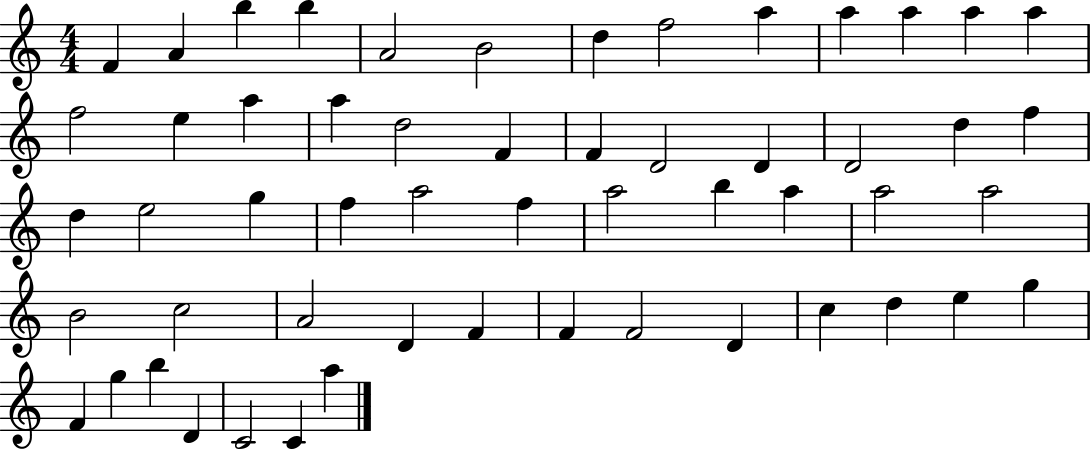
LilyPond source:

{
  \clef treble
  \numericTimeSignature
  \time 4/4
  \key c \major
  f'4 a'4 b''4 b''4 | a'2 b'2 | d''4 f''2 a''4 | a''4 a''4 a''4 a''4 | \break f''2 e''4 a''4 | a''4 d''2 f'4 | f'4 d'2 d'4 | d'2 d''4 f''4 | \break d''4 e''2 g''4 | f''4 a''2 f''4 | a''2 b''4 a''4 | a''2 a''2 | \break b'2 c''2 | a'2 d'4 f'4 | f'4 f'2 d'4 | c''4 d''4 e''4 g''4 | \break f'4 g''4 b''4 d'4 | c'2 c'4 a''4 | \bar "|."
}